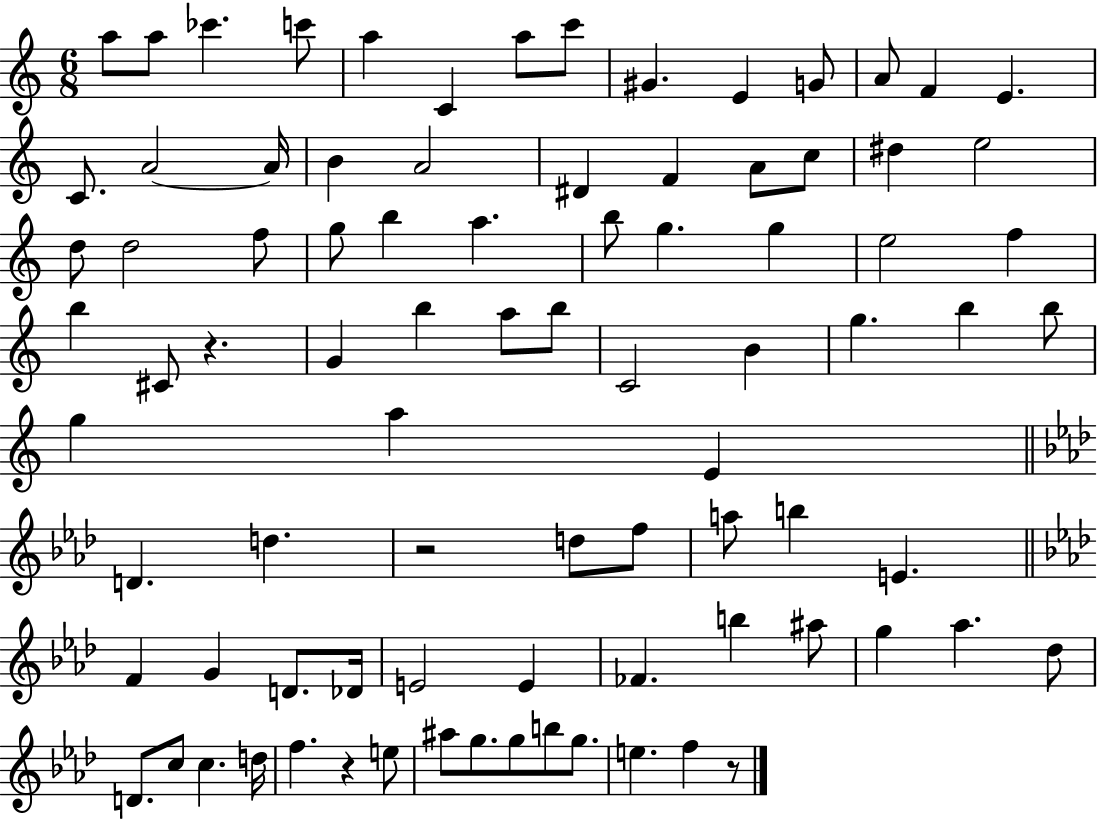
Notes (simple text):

A5/e A5/e Cb6/q. C6/e A5/q C4/q A5/e C6/e G#4/q. E4/q G4/e A4/e F4/q E4/q. C4/e. A4/h A4/s B4/q A4/h D#4/q F4/q A4/e C5/e D#5/q E5/h D5/e D5/h F5/e G5/e B5/q A5/q. B5/e G5/q. G5/q E5/h F5/q B5/q C#4/e R/q. G4/q B5/q A5/e B5/e C4/h B4/q G5/q. B5/q B5/e G5/q A5/q E4/q D4/q. D5/q. R/h D5/e F5/e A5/e B5/q E4/q. F4/q G4/q D4/e. Db4/s E4/h E4/q Fb4/q. B5/q A#5/e G5/q Ab5/q. Db5/e D4/e. C5/e C5/q. D5/s F5/q. R/q E5/e A#5/e G5/e. G5/e B5/e G5/e. E5/q. F5/q R/e